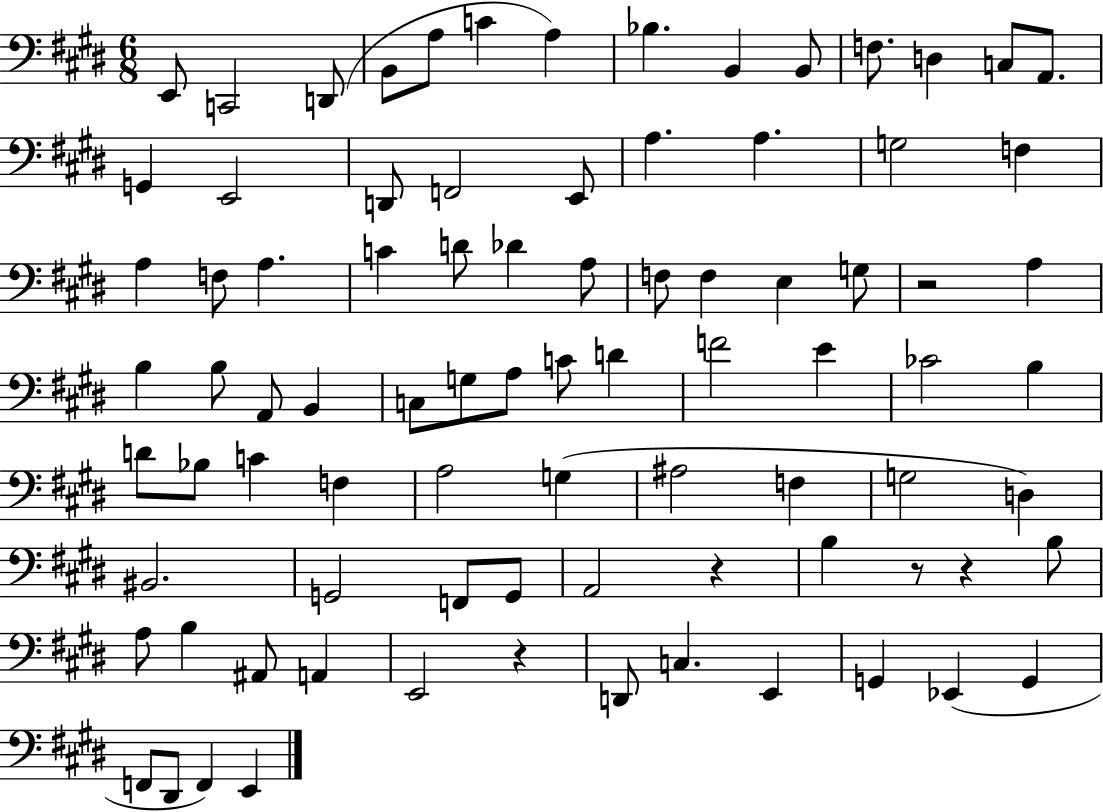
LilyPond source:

{
  \clef bass
  \numericTimeSignature
  \time 6/8
  \key e \major
  e,8 c,2 d,8( | b,8 a8 c'4 a4) | bes4. b,4 b,8 | f8. d4 c8 a,8. | \break g,4 e,2 | d,8 f,2 e,8 | a4. a4. | g2 f4 | \break a4 f8 a4. | c'4 d'8 des'4 a8 | f8 f4 e4 g8 | r2 a4 | \break b4 b8 a,8 b,4 | c8 g8 a8 c'8 d'4 | f'2 e'4 | ces'2 b4 | \break d'8 bes8 c'4 f4 | a2 g4( | ais2 f4 | g2 d4) | \break bis,2. | g,2 f,8 g,8 | a,2 r4 | b4 r8 r4 b8 | \break a8 b4 ais,8 a,4 | e,2 r4 | d,8 c4. e,4 | g,4 ees,4( g,4 | \break f,8 dis,8 f,4) e,4 | \bar "|."
}